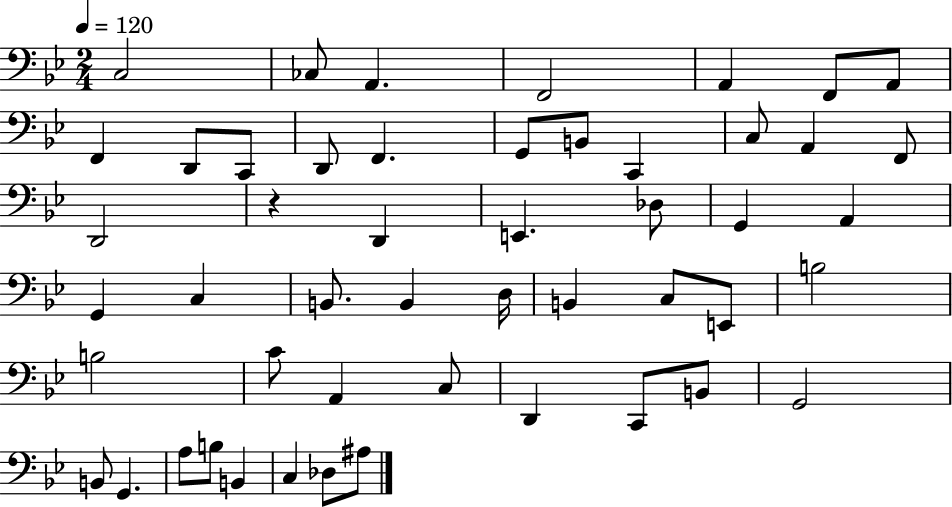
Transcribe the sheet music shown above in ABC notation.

X:1
T:
M:2/4
L:1/8
Q:1/4=120
K:Bb clef=bass
C,4 | _C, A,,3 | F,,4 | A,,2 F,, A,, |
F,,2 D,, C,, | D,, F,,3 | G,, =B,, C,,2 | C, A,,2 F,, |
D,,4 | z2 D,,2 | =E,,3 _D, | G,,2 A,,2 |
G,,2 C,2 | =B,,3/2 =B,,2 D,/2 | =B,,2 C, =E,, | =B,4 |
=B,4 | C A,,2 C, | D,,2 C,, =B,, | G,,4 |
=B,, G,,3 | A, =B, =B,,2 | C,2 _D, ^A, |]